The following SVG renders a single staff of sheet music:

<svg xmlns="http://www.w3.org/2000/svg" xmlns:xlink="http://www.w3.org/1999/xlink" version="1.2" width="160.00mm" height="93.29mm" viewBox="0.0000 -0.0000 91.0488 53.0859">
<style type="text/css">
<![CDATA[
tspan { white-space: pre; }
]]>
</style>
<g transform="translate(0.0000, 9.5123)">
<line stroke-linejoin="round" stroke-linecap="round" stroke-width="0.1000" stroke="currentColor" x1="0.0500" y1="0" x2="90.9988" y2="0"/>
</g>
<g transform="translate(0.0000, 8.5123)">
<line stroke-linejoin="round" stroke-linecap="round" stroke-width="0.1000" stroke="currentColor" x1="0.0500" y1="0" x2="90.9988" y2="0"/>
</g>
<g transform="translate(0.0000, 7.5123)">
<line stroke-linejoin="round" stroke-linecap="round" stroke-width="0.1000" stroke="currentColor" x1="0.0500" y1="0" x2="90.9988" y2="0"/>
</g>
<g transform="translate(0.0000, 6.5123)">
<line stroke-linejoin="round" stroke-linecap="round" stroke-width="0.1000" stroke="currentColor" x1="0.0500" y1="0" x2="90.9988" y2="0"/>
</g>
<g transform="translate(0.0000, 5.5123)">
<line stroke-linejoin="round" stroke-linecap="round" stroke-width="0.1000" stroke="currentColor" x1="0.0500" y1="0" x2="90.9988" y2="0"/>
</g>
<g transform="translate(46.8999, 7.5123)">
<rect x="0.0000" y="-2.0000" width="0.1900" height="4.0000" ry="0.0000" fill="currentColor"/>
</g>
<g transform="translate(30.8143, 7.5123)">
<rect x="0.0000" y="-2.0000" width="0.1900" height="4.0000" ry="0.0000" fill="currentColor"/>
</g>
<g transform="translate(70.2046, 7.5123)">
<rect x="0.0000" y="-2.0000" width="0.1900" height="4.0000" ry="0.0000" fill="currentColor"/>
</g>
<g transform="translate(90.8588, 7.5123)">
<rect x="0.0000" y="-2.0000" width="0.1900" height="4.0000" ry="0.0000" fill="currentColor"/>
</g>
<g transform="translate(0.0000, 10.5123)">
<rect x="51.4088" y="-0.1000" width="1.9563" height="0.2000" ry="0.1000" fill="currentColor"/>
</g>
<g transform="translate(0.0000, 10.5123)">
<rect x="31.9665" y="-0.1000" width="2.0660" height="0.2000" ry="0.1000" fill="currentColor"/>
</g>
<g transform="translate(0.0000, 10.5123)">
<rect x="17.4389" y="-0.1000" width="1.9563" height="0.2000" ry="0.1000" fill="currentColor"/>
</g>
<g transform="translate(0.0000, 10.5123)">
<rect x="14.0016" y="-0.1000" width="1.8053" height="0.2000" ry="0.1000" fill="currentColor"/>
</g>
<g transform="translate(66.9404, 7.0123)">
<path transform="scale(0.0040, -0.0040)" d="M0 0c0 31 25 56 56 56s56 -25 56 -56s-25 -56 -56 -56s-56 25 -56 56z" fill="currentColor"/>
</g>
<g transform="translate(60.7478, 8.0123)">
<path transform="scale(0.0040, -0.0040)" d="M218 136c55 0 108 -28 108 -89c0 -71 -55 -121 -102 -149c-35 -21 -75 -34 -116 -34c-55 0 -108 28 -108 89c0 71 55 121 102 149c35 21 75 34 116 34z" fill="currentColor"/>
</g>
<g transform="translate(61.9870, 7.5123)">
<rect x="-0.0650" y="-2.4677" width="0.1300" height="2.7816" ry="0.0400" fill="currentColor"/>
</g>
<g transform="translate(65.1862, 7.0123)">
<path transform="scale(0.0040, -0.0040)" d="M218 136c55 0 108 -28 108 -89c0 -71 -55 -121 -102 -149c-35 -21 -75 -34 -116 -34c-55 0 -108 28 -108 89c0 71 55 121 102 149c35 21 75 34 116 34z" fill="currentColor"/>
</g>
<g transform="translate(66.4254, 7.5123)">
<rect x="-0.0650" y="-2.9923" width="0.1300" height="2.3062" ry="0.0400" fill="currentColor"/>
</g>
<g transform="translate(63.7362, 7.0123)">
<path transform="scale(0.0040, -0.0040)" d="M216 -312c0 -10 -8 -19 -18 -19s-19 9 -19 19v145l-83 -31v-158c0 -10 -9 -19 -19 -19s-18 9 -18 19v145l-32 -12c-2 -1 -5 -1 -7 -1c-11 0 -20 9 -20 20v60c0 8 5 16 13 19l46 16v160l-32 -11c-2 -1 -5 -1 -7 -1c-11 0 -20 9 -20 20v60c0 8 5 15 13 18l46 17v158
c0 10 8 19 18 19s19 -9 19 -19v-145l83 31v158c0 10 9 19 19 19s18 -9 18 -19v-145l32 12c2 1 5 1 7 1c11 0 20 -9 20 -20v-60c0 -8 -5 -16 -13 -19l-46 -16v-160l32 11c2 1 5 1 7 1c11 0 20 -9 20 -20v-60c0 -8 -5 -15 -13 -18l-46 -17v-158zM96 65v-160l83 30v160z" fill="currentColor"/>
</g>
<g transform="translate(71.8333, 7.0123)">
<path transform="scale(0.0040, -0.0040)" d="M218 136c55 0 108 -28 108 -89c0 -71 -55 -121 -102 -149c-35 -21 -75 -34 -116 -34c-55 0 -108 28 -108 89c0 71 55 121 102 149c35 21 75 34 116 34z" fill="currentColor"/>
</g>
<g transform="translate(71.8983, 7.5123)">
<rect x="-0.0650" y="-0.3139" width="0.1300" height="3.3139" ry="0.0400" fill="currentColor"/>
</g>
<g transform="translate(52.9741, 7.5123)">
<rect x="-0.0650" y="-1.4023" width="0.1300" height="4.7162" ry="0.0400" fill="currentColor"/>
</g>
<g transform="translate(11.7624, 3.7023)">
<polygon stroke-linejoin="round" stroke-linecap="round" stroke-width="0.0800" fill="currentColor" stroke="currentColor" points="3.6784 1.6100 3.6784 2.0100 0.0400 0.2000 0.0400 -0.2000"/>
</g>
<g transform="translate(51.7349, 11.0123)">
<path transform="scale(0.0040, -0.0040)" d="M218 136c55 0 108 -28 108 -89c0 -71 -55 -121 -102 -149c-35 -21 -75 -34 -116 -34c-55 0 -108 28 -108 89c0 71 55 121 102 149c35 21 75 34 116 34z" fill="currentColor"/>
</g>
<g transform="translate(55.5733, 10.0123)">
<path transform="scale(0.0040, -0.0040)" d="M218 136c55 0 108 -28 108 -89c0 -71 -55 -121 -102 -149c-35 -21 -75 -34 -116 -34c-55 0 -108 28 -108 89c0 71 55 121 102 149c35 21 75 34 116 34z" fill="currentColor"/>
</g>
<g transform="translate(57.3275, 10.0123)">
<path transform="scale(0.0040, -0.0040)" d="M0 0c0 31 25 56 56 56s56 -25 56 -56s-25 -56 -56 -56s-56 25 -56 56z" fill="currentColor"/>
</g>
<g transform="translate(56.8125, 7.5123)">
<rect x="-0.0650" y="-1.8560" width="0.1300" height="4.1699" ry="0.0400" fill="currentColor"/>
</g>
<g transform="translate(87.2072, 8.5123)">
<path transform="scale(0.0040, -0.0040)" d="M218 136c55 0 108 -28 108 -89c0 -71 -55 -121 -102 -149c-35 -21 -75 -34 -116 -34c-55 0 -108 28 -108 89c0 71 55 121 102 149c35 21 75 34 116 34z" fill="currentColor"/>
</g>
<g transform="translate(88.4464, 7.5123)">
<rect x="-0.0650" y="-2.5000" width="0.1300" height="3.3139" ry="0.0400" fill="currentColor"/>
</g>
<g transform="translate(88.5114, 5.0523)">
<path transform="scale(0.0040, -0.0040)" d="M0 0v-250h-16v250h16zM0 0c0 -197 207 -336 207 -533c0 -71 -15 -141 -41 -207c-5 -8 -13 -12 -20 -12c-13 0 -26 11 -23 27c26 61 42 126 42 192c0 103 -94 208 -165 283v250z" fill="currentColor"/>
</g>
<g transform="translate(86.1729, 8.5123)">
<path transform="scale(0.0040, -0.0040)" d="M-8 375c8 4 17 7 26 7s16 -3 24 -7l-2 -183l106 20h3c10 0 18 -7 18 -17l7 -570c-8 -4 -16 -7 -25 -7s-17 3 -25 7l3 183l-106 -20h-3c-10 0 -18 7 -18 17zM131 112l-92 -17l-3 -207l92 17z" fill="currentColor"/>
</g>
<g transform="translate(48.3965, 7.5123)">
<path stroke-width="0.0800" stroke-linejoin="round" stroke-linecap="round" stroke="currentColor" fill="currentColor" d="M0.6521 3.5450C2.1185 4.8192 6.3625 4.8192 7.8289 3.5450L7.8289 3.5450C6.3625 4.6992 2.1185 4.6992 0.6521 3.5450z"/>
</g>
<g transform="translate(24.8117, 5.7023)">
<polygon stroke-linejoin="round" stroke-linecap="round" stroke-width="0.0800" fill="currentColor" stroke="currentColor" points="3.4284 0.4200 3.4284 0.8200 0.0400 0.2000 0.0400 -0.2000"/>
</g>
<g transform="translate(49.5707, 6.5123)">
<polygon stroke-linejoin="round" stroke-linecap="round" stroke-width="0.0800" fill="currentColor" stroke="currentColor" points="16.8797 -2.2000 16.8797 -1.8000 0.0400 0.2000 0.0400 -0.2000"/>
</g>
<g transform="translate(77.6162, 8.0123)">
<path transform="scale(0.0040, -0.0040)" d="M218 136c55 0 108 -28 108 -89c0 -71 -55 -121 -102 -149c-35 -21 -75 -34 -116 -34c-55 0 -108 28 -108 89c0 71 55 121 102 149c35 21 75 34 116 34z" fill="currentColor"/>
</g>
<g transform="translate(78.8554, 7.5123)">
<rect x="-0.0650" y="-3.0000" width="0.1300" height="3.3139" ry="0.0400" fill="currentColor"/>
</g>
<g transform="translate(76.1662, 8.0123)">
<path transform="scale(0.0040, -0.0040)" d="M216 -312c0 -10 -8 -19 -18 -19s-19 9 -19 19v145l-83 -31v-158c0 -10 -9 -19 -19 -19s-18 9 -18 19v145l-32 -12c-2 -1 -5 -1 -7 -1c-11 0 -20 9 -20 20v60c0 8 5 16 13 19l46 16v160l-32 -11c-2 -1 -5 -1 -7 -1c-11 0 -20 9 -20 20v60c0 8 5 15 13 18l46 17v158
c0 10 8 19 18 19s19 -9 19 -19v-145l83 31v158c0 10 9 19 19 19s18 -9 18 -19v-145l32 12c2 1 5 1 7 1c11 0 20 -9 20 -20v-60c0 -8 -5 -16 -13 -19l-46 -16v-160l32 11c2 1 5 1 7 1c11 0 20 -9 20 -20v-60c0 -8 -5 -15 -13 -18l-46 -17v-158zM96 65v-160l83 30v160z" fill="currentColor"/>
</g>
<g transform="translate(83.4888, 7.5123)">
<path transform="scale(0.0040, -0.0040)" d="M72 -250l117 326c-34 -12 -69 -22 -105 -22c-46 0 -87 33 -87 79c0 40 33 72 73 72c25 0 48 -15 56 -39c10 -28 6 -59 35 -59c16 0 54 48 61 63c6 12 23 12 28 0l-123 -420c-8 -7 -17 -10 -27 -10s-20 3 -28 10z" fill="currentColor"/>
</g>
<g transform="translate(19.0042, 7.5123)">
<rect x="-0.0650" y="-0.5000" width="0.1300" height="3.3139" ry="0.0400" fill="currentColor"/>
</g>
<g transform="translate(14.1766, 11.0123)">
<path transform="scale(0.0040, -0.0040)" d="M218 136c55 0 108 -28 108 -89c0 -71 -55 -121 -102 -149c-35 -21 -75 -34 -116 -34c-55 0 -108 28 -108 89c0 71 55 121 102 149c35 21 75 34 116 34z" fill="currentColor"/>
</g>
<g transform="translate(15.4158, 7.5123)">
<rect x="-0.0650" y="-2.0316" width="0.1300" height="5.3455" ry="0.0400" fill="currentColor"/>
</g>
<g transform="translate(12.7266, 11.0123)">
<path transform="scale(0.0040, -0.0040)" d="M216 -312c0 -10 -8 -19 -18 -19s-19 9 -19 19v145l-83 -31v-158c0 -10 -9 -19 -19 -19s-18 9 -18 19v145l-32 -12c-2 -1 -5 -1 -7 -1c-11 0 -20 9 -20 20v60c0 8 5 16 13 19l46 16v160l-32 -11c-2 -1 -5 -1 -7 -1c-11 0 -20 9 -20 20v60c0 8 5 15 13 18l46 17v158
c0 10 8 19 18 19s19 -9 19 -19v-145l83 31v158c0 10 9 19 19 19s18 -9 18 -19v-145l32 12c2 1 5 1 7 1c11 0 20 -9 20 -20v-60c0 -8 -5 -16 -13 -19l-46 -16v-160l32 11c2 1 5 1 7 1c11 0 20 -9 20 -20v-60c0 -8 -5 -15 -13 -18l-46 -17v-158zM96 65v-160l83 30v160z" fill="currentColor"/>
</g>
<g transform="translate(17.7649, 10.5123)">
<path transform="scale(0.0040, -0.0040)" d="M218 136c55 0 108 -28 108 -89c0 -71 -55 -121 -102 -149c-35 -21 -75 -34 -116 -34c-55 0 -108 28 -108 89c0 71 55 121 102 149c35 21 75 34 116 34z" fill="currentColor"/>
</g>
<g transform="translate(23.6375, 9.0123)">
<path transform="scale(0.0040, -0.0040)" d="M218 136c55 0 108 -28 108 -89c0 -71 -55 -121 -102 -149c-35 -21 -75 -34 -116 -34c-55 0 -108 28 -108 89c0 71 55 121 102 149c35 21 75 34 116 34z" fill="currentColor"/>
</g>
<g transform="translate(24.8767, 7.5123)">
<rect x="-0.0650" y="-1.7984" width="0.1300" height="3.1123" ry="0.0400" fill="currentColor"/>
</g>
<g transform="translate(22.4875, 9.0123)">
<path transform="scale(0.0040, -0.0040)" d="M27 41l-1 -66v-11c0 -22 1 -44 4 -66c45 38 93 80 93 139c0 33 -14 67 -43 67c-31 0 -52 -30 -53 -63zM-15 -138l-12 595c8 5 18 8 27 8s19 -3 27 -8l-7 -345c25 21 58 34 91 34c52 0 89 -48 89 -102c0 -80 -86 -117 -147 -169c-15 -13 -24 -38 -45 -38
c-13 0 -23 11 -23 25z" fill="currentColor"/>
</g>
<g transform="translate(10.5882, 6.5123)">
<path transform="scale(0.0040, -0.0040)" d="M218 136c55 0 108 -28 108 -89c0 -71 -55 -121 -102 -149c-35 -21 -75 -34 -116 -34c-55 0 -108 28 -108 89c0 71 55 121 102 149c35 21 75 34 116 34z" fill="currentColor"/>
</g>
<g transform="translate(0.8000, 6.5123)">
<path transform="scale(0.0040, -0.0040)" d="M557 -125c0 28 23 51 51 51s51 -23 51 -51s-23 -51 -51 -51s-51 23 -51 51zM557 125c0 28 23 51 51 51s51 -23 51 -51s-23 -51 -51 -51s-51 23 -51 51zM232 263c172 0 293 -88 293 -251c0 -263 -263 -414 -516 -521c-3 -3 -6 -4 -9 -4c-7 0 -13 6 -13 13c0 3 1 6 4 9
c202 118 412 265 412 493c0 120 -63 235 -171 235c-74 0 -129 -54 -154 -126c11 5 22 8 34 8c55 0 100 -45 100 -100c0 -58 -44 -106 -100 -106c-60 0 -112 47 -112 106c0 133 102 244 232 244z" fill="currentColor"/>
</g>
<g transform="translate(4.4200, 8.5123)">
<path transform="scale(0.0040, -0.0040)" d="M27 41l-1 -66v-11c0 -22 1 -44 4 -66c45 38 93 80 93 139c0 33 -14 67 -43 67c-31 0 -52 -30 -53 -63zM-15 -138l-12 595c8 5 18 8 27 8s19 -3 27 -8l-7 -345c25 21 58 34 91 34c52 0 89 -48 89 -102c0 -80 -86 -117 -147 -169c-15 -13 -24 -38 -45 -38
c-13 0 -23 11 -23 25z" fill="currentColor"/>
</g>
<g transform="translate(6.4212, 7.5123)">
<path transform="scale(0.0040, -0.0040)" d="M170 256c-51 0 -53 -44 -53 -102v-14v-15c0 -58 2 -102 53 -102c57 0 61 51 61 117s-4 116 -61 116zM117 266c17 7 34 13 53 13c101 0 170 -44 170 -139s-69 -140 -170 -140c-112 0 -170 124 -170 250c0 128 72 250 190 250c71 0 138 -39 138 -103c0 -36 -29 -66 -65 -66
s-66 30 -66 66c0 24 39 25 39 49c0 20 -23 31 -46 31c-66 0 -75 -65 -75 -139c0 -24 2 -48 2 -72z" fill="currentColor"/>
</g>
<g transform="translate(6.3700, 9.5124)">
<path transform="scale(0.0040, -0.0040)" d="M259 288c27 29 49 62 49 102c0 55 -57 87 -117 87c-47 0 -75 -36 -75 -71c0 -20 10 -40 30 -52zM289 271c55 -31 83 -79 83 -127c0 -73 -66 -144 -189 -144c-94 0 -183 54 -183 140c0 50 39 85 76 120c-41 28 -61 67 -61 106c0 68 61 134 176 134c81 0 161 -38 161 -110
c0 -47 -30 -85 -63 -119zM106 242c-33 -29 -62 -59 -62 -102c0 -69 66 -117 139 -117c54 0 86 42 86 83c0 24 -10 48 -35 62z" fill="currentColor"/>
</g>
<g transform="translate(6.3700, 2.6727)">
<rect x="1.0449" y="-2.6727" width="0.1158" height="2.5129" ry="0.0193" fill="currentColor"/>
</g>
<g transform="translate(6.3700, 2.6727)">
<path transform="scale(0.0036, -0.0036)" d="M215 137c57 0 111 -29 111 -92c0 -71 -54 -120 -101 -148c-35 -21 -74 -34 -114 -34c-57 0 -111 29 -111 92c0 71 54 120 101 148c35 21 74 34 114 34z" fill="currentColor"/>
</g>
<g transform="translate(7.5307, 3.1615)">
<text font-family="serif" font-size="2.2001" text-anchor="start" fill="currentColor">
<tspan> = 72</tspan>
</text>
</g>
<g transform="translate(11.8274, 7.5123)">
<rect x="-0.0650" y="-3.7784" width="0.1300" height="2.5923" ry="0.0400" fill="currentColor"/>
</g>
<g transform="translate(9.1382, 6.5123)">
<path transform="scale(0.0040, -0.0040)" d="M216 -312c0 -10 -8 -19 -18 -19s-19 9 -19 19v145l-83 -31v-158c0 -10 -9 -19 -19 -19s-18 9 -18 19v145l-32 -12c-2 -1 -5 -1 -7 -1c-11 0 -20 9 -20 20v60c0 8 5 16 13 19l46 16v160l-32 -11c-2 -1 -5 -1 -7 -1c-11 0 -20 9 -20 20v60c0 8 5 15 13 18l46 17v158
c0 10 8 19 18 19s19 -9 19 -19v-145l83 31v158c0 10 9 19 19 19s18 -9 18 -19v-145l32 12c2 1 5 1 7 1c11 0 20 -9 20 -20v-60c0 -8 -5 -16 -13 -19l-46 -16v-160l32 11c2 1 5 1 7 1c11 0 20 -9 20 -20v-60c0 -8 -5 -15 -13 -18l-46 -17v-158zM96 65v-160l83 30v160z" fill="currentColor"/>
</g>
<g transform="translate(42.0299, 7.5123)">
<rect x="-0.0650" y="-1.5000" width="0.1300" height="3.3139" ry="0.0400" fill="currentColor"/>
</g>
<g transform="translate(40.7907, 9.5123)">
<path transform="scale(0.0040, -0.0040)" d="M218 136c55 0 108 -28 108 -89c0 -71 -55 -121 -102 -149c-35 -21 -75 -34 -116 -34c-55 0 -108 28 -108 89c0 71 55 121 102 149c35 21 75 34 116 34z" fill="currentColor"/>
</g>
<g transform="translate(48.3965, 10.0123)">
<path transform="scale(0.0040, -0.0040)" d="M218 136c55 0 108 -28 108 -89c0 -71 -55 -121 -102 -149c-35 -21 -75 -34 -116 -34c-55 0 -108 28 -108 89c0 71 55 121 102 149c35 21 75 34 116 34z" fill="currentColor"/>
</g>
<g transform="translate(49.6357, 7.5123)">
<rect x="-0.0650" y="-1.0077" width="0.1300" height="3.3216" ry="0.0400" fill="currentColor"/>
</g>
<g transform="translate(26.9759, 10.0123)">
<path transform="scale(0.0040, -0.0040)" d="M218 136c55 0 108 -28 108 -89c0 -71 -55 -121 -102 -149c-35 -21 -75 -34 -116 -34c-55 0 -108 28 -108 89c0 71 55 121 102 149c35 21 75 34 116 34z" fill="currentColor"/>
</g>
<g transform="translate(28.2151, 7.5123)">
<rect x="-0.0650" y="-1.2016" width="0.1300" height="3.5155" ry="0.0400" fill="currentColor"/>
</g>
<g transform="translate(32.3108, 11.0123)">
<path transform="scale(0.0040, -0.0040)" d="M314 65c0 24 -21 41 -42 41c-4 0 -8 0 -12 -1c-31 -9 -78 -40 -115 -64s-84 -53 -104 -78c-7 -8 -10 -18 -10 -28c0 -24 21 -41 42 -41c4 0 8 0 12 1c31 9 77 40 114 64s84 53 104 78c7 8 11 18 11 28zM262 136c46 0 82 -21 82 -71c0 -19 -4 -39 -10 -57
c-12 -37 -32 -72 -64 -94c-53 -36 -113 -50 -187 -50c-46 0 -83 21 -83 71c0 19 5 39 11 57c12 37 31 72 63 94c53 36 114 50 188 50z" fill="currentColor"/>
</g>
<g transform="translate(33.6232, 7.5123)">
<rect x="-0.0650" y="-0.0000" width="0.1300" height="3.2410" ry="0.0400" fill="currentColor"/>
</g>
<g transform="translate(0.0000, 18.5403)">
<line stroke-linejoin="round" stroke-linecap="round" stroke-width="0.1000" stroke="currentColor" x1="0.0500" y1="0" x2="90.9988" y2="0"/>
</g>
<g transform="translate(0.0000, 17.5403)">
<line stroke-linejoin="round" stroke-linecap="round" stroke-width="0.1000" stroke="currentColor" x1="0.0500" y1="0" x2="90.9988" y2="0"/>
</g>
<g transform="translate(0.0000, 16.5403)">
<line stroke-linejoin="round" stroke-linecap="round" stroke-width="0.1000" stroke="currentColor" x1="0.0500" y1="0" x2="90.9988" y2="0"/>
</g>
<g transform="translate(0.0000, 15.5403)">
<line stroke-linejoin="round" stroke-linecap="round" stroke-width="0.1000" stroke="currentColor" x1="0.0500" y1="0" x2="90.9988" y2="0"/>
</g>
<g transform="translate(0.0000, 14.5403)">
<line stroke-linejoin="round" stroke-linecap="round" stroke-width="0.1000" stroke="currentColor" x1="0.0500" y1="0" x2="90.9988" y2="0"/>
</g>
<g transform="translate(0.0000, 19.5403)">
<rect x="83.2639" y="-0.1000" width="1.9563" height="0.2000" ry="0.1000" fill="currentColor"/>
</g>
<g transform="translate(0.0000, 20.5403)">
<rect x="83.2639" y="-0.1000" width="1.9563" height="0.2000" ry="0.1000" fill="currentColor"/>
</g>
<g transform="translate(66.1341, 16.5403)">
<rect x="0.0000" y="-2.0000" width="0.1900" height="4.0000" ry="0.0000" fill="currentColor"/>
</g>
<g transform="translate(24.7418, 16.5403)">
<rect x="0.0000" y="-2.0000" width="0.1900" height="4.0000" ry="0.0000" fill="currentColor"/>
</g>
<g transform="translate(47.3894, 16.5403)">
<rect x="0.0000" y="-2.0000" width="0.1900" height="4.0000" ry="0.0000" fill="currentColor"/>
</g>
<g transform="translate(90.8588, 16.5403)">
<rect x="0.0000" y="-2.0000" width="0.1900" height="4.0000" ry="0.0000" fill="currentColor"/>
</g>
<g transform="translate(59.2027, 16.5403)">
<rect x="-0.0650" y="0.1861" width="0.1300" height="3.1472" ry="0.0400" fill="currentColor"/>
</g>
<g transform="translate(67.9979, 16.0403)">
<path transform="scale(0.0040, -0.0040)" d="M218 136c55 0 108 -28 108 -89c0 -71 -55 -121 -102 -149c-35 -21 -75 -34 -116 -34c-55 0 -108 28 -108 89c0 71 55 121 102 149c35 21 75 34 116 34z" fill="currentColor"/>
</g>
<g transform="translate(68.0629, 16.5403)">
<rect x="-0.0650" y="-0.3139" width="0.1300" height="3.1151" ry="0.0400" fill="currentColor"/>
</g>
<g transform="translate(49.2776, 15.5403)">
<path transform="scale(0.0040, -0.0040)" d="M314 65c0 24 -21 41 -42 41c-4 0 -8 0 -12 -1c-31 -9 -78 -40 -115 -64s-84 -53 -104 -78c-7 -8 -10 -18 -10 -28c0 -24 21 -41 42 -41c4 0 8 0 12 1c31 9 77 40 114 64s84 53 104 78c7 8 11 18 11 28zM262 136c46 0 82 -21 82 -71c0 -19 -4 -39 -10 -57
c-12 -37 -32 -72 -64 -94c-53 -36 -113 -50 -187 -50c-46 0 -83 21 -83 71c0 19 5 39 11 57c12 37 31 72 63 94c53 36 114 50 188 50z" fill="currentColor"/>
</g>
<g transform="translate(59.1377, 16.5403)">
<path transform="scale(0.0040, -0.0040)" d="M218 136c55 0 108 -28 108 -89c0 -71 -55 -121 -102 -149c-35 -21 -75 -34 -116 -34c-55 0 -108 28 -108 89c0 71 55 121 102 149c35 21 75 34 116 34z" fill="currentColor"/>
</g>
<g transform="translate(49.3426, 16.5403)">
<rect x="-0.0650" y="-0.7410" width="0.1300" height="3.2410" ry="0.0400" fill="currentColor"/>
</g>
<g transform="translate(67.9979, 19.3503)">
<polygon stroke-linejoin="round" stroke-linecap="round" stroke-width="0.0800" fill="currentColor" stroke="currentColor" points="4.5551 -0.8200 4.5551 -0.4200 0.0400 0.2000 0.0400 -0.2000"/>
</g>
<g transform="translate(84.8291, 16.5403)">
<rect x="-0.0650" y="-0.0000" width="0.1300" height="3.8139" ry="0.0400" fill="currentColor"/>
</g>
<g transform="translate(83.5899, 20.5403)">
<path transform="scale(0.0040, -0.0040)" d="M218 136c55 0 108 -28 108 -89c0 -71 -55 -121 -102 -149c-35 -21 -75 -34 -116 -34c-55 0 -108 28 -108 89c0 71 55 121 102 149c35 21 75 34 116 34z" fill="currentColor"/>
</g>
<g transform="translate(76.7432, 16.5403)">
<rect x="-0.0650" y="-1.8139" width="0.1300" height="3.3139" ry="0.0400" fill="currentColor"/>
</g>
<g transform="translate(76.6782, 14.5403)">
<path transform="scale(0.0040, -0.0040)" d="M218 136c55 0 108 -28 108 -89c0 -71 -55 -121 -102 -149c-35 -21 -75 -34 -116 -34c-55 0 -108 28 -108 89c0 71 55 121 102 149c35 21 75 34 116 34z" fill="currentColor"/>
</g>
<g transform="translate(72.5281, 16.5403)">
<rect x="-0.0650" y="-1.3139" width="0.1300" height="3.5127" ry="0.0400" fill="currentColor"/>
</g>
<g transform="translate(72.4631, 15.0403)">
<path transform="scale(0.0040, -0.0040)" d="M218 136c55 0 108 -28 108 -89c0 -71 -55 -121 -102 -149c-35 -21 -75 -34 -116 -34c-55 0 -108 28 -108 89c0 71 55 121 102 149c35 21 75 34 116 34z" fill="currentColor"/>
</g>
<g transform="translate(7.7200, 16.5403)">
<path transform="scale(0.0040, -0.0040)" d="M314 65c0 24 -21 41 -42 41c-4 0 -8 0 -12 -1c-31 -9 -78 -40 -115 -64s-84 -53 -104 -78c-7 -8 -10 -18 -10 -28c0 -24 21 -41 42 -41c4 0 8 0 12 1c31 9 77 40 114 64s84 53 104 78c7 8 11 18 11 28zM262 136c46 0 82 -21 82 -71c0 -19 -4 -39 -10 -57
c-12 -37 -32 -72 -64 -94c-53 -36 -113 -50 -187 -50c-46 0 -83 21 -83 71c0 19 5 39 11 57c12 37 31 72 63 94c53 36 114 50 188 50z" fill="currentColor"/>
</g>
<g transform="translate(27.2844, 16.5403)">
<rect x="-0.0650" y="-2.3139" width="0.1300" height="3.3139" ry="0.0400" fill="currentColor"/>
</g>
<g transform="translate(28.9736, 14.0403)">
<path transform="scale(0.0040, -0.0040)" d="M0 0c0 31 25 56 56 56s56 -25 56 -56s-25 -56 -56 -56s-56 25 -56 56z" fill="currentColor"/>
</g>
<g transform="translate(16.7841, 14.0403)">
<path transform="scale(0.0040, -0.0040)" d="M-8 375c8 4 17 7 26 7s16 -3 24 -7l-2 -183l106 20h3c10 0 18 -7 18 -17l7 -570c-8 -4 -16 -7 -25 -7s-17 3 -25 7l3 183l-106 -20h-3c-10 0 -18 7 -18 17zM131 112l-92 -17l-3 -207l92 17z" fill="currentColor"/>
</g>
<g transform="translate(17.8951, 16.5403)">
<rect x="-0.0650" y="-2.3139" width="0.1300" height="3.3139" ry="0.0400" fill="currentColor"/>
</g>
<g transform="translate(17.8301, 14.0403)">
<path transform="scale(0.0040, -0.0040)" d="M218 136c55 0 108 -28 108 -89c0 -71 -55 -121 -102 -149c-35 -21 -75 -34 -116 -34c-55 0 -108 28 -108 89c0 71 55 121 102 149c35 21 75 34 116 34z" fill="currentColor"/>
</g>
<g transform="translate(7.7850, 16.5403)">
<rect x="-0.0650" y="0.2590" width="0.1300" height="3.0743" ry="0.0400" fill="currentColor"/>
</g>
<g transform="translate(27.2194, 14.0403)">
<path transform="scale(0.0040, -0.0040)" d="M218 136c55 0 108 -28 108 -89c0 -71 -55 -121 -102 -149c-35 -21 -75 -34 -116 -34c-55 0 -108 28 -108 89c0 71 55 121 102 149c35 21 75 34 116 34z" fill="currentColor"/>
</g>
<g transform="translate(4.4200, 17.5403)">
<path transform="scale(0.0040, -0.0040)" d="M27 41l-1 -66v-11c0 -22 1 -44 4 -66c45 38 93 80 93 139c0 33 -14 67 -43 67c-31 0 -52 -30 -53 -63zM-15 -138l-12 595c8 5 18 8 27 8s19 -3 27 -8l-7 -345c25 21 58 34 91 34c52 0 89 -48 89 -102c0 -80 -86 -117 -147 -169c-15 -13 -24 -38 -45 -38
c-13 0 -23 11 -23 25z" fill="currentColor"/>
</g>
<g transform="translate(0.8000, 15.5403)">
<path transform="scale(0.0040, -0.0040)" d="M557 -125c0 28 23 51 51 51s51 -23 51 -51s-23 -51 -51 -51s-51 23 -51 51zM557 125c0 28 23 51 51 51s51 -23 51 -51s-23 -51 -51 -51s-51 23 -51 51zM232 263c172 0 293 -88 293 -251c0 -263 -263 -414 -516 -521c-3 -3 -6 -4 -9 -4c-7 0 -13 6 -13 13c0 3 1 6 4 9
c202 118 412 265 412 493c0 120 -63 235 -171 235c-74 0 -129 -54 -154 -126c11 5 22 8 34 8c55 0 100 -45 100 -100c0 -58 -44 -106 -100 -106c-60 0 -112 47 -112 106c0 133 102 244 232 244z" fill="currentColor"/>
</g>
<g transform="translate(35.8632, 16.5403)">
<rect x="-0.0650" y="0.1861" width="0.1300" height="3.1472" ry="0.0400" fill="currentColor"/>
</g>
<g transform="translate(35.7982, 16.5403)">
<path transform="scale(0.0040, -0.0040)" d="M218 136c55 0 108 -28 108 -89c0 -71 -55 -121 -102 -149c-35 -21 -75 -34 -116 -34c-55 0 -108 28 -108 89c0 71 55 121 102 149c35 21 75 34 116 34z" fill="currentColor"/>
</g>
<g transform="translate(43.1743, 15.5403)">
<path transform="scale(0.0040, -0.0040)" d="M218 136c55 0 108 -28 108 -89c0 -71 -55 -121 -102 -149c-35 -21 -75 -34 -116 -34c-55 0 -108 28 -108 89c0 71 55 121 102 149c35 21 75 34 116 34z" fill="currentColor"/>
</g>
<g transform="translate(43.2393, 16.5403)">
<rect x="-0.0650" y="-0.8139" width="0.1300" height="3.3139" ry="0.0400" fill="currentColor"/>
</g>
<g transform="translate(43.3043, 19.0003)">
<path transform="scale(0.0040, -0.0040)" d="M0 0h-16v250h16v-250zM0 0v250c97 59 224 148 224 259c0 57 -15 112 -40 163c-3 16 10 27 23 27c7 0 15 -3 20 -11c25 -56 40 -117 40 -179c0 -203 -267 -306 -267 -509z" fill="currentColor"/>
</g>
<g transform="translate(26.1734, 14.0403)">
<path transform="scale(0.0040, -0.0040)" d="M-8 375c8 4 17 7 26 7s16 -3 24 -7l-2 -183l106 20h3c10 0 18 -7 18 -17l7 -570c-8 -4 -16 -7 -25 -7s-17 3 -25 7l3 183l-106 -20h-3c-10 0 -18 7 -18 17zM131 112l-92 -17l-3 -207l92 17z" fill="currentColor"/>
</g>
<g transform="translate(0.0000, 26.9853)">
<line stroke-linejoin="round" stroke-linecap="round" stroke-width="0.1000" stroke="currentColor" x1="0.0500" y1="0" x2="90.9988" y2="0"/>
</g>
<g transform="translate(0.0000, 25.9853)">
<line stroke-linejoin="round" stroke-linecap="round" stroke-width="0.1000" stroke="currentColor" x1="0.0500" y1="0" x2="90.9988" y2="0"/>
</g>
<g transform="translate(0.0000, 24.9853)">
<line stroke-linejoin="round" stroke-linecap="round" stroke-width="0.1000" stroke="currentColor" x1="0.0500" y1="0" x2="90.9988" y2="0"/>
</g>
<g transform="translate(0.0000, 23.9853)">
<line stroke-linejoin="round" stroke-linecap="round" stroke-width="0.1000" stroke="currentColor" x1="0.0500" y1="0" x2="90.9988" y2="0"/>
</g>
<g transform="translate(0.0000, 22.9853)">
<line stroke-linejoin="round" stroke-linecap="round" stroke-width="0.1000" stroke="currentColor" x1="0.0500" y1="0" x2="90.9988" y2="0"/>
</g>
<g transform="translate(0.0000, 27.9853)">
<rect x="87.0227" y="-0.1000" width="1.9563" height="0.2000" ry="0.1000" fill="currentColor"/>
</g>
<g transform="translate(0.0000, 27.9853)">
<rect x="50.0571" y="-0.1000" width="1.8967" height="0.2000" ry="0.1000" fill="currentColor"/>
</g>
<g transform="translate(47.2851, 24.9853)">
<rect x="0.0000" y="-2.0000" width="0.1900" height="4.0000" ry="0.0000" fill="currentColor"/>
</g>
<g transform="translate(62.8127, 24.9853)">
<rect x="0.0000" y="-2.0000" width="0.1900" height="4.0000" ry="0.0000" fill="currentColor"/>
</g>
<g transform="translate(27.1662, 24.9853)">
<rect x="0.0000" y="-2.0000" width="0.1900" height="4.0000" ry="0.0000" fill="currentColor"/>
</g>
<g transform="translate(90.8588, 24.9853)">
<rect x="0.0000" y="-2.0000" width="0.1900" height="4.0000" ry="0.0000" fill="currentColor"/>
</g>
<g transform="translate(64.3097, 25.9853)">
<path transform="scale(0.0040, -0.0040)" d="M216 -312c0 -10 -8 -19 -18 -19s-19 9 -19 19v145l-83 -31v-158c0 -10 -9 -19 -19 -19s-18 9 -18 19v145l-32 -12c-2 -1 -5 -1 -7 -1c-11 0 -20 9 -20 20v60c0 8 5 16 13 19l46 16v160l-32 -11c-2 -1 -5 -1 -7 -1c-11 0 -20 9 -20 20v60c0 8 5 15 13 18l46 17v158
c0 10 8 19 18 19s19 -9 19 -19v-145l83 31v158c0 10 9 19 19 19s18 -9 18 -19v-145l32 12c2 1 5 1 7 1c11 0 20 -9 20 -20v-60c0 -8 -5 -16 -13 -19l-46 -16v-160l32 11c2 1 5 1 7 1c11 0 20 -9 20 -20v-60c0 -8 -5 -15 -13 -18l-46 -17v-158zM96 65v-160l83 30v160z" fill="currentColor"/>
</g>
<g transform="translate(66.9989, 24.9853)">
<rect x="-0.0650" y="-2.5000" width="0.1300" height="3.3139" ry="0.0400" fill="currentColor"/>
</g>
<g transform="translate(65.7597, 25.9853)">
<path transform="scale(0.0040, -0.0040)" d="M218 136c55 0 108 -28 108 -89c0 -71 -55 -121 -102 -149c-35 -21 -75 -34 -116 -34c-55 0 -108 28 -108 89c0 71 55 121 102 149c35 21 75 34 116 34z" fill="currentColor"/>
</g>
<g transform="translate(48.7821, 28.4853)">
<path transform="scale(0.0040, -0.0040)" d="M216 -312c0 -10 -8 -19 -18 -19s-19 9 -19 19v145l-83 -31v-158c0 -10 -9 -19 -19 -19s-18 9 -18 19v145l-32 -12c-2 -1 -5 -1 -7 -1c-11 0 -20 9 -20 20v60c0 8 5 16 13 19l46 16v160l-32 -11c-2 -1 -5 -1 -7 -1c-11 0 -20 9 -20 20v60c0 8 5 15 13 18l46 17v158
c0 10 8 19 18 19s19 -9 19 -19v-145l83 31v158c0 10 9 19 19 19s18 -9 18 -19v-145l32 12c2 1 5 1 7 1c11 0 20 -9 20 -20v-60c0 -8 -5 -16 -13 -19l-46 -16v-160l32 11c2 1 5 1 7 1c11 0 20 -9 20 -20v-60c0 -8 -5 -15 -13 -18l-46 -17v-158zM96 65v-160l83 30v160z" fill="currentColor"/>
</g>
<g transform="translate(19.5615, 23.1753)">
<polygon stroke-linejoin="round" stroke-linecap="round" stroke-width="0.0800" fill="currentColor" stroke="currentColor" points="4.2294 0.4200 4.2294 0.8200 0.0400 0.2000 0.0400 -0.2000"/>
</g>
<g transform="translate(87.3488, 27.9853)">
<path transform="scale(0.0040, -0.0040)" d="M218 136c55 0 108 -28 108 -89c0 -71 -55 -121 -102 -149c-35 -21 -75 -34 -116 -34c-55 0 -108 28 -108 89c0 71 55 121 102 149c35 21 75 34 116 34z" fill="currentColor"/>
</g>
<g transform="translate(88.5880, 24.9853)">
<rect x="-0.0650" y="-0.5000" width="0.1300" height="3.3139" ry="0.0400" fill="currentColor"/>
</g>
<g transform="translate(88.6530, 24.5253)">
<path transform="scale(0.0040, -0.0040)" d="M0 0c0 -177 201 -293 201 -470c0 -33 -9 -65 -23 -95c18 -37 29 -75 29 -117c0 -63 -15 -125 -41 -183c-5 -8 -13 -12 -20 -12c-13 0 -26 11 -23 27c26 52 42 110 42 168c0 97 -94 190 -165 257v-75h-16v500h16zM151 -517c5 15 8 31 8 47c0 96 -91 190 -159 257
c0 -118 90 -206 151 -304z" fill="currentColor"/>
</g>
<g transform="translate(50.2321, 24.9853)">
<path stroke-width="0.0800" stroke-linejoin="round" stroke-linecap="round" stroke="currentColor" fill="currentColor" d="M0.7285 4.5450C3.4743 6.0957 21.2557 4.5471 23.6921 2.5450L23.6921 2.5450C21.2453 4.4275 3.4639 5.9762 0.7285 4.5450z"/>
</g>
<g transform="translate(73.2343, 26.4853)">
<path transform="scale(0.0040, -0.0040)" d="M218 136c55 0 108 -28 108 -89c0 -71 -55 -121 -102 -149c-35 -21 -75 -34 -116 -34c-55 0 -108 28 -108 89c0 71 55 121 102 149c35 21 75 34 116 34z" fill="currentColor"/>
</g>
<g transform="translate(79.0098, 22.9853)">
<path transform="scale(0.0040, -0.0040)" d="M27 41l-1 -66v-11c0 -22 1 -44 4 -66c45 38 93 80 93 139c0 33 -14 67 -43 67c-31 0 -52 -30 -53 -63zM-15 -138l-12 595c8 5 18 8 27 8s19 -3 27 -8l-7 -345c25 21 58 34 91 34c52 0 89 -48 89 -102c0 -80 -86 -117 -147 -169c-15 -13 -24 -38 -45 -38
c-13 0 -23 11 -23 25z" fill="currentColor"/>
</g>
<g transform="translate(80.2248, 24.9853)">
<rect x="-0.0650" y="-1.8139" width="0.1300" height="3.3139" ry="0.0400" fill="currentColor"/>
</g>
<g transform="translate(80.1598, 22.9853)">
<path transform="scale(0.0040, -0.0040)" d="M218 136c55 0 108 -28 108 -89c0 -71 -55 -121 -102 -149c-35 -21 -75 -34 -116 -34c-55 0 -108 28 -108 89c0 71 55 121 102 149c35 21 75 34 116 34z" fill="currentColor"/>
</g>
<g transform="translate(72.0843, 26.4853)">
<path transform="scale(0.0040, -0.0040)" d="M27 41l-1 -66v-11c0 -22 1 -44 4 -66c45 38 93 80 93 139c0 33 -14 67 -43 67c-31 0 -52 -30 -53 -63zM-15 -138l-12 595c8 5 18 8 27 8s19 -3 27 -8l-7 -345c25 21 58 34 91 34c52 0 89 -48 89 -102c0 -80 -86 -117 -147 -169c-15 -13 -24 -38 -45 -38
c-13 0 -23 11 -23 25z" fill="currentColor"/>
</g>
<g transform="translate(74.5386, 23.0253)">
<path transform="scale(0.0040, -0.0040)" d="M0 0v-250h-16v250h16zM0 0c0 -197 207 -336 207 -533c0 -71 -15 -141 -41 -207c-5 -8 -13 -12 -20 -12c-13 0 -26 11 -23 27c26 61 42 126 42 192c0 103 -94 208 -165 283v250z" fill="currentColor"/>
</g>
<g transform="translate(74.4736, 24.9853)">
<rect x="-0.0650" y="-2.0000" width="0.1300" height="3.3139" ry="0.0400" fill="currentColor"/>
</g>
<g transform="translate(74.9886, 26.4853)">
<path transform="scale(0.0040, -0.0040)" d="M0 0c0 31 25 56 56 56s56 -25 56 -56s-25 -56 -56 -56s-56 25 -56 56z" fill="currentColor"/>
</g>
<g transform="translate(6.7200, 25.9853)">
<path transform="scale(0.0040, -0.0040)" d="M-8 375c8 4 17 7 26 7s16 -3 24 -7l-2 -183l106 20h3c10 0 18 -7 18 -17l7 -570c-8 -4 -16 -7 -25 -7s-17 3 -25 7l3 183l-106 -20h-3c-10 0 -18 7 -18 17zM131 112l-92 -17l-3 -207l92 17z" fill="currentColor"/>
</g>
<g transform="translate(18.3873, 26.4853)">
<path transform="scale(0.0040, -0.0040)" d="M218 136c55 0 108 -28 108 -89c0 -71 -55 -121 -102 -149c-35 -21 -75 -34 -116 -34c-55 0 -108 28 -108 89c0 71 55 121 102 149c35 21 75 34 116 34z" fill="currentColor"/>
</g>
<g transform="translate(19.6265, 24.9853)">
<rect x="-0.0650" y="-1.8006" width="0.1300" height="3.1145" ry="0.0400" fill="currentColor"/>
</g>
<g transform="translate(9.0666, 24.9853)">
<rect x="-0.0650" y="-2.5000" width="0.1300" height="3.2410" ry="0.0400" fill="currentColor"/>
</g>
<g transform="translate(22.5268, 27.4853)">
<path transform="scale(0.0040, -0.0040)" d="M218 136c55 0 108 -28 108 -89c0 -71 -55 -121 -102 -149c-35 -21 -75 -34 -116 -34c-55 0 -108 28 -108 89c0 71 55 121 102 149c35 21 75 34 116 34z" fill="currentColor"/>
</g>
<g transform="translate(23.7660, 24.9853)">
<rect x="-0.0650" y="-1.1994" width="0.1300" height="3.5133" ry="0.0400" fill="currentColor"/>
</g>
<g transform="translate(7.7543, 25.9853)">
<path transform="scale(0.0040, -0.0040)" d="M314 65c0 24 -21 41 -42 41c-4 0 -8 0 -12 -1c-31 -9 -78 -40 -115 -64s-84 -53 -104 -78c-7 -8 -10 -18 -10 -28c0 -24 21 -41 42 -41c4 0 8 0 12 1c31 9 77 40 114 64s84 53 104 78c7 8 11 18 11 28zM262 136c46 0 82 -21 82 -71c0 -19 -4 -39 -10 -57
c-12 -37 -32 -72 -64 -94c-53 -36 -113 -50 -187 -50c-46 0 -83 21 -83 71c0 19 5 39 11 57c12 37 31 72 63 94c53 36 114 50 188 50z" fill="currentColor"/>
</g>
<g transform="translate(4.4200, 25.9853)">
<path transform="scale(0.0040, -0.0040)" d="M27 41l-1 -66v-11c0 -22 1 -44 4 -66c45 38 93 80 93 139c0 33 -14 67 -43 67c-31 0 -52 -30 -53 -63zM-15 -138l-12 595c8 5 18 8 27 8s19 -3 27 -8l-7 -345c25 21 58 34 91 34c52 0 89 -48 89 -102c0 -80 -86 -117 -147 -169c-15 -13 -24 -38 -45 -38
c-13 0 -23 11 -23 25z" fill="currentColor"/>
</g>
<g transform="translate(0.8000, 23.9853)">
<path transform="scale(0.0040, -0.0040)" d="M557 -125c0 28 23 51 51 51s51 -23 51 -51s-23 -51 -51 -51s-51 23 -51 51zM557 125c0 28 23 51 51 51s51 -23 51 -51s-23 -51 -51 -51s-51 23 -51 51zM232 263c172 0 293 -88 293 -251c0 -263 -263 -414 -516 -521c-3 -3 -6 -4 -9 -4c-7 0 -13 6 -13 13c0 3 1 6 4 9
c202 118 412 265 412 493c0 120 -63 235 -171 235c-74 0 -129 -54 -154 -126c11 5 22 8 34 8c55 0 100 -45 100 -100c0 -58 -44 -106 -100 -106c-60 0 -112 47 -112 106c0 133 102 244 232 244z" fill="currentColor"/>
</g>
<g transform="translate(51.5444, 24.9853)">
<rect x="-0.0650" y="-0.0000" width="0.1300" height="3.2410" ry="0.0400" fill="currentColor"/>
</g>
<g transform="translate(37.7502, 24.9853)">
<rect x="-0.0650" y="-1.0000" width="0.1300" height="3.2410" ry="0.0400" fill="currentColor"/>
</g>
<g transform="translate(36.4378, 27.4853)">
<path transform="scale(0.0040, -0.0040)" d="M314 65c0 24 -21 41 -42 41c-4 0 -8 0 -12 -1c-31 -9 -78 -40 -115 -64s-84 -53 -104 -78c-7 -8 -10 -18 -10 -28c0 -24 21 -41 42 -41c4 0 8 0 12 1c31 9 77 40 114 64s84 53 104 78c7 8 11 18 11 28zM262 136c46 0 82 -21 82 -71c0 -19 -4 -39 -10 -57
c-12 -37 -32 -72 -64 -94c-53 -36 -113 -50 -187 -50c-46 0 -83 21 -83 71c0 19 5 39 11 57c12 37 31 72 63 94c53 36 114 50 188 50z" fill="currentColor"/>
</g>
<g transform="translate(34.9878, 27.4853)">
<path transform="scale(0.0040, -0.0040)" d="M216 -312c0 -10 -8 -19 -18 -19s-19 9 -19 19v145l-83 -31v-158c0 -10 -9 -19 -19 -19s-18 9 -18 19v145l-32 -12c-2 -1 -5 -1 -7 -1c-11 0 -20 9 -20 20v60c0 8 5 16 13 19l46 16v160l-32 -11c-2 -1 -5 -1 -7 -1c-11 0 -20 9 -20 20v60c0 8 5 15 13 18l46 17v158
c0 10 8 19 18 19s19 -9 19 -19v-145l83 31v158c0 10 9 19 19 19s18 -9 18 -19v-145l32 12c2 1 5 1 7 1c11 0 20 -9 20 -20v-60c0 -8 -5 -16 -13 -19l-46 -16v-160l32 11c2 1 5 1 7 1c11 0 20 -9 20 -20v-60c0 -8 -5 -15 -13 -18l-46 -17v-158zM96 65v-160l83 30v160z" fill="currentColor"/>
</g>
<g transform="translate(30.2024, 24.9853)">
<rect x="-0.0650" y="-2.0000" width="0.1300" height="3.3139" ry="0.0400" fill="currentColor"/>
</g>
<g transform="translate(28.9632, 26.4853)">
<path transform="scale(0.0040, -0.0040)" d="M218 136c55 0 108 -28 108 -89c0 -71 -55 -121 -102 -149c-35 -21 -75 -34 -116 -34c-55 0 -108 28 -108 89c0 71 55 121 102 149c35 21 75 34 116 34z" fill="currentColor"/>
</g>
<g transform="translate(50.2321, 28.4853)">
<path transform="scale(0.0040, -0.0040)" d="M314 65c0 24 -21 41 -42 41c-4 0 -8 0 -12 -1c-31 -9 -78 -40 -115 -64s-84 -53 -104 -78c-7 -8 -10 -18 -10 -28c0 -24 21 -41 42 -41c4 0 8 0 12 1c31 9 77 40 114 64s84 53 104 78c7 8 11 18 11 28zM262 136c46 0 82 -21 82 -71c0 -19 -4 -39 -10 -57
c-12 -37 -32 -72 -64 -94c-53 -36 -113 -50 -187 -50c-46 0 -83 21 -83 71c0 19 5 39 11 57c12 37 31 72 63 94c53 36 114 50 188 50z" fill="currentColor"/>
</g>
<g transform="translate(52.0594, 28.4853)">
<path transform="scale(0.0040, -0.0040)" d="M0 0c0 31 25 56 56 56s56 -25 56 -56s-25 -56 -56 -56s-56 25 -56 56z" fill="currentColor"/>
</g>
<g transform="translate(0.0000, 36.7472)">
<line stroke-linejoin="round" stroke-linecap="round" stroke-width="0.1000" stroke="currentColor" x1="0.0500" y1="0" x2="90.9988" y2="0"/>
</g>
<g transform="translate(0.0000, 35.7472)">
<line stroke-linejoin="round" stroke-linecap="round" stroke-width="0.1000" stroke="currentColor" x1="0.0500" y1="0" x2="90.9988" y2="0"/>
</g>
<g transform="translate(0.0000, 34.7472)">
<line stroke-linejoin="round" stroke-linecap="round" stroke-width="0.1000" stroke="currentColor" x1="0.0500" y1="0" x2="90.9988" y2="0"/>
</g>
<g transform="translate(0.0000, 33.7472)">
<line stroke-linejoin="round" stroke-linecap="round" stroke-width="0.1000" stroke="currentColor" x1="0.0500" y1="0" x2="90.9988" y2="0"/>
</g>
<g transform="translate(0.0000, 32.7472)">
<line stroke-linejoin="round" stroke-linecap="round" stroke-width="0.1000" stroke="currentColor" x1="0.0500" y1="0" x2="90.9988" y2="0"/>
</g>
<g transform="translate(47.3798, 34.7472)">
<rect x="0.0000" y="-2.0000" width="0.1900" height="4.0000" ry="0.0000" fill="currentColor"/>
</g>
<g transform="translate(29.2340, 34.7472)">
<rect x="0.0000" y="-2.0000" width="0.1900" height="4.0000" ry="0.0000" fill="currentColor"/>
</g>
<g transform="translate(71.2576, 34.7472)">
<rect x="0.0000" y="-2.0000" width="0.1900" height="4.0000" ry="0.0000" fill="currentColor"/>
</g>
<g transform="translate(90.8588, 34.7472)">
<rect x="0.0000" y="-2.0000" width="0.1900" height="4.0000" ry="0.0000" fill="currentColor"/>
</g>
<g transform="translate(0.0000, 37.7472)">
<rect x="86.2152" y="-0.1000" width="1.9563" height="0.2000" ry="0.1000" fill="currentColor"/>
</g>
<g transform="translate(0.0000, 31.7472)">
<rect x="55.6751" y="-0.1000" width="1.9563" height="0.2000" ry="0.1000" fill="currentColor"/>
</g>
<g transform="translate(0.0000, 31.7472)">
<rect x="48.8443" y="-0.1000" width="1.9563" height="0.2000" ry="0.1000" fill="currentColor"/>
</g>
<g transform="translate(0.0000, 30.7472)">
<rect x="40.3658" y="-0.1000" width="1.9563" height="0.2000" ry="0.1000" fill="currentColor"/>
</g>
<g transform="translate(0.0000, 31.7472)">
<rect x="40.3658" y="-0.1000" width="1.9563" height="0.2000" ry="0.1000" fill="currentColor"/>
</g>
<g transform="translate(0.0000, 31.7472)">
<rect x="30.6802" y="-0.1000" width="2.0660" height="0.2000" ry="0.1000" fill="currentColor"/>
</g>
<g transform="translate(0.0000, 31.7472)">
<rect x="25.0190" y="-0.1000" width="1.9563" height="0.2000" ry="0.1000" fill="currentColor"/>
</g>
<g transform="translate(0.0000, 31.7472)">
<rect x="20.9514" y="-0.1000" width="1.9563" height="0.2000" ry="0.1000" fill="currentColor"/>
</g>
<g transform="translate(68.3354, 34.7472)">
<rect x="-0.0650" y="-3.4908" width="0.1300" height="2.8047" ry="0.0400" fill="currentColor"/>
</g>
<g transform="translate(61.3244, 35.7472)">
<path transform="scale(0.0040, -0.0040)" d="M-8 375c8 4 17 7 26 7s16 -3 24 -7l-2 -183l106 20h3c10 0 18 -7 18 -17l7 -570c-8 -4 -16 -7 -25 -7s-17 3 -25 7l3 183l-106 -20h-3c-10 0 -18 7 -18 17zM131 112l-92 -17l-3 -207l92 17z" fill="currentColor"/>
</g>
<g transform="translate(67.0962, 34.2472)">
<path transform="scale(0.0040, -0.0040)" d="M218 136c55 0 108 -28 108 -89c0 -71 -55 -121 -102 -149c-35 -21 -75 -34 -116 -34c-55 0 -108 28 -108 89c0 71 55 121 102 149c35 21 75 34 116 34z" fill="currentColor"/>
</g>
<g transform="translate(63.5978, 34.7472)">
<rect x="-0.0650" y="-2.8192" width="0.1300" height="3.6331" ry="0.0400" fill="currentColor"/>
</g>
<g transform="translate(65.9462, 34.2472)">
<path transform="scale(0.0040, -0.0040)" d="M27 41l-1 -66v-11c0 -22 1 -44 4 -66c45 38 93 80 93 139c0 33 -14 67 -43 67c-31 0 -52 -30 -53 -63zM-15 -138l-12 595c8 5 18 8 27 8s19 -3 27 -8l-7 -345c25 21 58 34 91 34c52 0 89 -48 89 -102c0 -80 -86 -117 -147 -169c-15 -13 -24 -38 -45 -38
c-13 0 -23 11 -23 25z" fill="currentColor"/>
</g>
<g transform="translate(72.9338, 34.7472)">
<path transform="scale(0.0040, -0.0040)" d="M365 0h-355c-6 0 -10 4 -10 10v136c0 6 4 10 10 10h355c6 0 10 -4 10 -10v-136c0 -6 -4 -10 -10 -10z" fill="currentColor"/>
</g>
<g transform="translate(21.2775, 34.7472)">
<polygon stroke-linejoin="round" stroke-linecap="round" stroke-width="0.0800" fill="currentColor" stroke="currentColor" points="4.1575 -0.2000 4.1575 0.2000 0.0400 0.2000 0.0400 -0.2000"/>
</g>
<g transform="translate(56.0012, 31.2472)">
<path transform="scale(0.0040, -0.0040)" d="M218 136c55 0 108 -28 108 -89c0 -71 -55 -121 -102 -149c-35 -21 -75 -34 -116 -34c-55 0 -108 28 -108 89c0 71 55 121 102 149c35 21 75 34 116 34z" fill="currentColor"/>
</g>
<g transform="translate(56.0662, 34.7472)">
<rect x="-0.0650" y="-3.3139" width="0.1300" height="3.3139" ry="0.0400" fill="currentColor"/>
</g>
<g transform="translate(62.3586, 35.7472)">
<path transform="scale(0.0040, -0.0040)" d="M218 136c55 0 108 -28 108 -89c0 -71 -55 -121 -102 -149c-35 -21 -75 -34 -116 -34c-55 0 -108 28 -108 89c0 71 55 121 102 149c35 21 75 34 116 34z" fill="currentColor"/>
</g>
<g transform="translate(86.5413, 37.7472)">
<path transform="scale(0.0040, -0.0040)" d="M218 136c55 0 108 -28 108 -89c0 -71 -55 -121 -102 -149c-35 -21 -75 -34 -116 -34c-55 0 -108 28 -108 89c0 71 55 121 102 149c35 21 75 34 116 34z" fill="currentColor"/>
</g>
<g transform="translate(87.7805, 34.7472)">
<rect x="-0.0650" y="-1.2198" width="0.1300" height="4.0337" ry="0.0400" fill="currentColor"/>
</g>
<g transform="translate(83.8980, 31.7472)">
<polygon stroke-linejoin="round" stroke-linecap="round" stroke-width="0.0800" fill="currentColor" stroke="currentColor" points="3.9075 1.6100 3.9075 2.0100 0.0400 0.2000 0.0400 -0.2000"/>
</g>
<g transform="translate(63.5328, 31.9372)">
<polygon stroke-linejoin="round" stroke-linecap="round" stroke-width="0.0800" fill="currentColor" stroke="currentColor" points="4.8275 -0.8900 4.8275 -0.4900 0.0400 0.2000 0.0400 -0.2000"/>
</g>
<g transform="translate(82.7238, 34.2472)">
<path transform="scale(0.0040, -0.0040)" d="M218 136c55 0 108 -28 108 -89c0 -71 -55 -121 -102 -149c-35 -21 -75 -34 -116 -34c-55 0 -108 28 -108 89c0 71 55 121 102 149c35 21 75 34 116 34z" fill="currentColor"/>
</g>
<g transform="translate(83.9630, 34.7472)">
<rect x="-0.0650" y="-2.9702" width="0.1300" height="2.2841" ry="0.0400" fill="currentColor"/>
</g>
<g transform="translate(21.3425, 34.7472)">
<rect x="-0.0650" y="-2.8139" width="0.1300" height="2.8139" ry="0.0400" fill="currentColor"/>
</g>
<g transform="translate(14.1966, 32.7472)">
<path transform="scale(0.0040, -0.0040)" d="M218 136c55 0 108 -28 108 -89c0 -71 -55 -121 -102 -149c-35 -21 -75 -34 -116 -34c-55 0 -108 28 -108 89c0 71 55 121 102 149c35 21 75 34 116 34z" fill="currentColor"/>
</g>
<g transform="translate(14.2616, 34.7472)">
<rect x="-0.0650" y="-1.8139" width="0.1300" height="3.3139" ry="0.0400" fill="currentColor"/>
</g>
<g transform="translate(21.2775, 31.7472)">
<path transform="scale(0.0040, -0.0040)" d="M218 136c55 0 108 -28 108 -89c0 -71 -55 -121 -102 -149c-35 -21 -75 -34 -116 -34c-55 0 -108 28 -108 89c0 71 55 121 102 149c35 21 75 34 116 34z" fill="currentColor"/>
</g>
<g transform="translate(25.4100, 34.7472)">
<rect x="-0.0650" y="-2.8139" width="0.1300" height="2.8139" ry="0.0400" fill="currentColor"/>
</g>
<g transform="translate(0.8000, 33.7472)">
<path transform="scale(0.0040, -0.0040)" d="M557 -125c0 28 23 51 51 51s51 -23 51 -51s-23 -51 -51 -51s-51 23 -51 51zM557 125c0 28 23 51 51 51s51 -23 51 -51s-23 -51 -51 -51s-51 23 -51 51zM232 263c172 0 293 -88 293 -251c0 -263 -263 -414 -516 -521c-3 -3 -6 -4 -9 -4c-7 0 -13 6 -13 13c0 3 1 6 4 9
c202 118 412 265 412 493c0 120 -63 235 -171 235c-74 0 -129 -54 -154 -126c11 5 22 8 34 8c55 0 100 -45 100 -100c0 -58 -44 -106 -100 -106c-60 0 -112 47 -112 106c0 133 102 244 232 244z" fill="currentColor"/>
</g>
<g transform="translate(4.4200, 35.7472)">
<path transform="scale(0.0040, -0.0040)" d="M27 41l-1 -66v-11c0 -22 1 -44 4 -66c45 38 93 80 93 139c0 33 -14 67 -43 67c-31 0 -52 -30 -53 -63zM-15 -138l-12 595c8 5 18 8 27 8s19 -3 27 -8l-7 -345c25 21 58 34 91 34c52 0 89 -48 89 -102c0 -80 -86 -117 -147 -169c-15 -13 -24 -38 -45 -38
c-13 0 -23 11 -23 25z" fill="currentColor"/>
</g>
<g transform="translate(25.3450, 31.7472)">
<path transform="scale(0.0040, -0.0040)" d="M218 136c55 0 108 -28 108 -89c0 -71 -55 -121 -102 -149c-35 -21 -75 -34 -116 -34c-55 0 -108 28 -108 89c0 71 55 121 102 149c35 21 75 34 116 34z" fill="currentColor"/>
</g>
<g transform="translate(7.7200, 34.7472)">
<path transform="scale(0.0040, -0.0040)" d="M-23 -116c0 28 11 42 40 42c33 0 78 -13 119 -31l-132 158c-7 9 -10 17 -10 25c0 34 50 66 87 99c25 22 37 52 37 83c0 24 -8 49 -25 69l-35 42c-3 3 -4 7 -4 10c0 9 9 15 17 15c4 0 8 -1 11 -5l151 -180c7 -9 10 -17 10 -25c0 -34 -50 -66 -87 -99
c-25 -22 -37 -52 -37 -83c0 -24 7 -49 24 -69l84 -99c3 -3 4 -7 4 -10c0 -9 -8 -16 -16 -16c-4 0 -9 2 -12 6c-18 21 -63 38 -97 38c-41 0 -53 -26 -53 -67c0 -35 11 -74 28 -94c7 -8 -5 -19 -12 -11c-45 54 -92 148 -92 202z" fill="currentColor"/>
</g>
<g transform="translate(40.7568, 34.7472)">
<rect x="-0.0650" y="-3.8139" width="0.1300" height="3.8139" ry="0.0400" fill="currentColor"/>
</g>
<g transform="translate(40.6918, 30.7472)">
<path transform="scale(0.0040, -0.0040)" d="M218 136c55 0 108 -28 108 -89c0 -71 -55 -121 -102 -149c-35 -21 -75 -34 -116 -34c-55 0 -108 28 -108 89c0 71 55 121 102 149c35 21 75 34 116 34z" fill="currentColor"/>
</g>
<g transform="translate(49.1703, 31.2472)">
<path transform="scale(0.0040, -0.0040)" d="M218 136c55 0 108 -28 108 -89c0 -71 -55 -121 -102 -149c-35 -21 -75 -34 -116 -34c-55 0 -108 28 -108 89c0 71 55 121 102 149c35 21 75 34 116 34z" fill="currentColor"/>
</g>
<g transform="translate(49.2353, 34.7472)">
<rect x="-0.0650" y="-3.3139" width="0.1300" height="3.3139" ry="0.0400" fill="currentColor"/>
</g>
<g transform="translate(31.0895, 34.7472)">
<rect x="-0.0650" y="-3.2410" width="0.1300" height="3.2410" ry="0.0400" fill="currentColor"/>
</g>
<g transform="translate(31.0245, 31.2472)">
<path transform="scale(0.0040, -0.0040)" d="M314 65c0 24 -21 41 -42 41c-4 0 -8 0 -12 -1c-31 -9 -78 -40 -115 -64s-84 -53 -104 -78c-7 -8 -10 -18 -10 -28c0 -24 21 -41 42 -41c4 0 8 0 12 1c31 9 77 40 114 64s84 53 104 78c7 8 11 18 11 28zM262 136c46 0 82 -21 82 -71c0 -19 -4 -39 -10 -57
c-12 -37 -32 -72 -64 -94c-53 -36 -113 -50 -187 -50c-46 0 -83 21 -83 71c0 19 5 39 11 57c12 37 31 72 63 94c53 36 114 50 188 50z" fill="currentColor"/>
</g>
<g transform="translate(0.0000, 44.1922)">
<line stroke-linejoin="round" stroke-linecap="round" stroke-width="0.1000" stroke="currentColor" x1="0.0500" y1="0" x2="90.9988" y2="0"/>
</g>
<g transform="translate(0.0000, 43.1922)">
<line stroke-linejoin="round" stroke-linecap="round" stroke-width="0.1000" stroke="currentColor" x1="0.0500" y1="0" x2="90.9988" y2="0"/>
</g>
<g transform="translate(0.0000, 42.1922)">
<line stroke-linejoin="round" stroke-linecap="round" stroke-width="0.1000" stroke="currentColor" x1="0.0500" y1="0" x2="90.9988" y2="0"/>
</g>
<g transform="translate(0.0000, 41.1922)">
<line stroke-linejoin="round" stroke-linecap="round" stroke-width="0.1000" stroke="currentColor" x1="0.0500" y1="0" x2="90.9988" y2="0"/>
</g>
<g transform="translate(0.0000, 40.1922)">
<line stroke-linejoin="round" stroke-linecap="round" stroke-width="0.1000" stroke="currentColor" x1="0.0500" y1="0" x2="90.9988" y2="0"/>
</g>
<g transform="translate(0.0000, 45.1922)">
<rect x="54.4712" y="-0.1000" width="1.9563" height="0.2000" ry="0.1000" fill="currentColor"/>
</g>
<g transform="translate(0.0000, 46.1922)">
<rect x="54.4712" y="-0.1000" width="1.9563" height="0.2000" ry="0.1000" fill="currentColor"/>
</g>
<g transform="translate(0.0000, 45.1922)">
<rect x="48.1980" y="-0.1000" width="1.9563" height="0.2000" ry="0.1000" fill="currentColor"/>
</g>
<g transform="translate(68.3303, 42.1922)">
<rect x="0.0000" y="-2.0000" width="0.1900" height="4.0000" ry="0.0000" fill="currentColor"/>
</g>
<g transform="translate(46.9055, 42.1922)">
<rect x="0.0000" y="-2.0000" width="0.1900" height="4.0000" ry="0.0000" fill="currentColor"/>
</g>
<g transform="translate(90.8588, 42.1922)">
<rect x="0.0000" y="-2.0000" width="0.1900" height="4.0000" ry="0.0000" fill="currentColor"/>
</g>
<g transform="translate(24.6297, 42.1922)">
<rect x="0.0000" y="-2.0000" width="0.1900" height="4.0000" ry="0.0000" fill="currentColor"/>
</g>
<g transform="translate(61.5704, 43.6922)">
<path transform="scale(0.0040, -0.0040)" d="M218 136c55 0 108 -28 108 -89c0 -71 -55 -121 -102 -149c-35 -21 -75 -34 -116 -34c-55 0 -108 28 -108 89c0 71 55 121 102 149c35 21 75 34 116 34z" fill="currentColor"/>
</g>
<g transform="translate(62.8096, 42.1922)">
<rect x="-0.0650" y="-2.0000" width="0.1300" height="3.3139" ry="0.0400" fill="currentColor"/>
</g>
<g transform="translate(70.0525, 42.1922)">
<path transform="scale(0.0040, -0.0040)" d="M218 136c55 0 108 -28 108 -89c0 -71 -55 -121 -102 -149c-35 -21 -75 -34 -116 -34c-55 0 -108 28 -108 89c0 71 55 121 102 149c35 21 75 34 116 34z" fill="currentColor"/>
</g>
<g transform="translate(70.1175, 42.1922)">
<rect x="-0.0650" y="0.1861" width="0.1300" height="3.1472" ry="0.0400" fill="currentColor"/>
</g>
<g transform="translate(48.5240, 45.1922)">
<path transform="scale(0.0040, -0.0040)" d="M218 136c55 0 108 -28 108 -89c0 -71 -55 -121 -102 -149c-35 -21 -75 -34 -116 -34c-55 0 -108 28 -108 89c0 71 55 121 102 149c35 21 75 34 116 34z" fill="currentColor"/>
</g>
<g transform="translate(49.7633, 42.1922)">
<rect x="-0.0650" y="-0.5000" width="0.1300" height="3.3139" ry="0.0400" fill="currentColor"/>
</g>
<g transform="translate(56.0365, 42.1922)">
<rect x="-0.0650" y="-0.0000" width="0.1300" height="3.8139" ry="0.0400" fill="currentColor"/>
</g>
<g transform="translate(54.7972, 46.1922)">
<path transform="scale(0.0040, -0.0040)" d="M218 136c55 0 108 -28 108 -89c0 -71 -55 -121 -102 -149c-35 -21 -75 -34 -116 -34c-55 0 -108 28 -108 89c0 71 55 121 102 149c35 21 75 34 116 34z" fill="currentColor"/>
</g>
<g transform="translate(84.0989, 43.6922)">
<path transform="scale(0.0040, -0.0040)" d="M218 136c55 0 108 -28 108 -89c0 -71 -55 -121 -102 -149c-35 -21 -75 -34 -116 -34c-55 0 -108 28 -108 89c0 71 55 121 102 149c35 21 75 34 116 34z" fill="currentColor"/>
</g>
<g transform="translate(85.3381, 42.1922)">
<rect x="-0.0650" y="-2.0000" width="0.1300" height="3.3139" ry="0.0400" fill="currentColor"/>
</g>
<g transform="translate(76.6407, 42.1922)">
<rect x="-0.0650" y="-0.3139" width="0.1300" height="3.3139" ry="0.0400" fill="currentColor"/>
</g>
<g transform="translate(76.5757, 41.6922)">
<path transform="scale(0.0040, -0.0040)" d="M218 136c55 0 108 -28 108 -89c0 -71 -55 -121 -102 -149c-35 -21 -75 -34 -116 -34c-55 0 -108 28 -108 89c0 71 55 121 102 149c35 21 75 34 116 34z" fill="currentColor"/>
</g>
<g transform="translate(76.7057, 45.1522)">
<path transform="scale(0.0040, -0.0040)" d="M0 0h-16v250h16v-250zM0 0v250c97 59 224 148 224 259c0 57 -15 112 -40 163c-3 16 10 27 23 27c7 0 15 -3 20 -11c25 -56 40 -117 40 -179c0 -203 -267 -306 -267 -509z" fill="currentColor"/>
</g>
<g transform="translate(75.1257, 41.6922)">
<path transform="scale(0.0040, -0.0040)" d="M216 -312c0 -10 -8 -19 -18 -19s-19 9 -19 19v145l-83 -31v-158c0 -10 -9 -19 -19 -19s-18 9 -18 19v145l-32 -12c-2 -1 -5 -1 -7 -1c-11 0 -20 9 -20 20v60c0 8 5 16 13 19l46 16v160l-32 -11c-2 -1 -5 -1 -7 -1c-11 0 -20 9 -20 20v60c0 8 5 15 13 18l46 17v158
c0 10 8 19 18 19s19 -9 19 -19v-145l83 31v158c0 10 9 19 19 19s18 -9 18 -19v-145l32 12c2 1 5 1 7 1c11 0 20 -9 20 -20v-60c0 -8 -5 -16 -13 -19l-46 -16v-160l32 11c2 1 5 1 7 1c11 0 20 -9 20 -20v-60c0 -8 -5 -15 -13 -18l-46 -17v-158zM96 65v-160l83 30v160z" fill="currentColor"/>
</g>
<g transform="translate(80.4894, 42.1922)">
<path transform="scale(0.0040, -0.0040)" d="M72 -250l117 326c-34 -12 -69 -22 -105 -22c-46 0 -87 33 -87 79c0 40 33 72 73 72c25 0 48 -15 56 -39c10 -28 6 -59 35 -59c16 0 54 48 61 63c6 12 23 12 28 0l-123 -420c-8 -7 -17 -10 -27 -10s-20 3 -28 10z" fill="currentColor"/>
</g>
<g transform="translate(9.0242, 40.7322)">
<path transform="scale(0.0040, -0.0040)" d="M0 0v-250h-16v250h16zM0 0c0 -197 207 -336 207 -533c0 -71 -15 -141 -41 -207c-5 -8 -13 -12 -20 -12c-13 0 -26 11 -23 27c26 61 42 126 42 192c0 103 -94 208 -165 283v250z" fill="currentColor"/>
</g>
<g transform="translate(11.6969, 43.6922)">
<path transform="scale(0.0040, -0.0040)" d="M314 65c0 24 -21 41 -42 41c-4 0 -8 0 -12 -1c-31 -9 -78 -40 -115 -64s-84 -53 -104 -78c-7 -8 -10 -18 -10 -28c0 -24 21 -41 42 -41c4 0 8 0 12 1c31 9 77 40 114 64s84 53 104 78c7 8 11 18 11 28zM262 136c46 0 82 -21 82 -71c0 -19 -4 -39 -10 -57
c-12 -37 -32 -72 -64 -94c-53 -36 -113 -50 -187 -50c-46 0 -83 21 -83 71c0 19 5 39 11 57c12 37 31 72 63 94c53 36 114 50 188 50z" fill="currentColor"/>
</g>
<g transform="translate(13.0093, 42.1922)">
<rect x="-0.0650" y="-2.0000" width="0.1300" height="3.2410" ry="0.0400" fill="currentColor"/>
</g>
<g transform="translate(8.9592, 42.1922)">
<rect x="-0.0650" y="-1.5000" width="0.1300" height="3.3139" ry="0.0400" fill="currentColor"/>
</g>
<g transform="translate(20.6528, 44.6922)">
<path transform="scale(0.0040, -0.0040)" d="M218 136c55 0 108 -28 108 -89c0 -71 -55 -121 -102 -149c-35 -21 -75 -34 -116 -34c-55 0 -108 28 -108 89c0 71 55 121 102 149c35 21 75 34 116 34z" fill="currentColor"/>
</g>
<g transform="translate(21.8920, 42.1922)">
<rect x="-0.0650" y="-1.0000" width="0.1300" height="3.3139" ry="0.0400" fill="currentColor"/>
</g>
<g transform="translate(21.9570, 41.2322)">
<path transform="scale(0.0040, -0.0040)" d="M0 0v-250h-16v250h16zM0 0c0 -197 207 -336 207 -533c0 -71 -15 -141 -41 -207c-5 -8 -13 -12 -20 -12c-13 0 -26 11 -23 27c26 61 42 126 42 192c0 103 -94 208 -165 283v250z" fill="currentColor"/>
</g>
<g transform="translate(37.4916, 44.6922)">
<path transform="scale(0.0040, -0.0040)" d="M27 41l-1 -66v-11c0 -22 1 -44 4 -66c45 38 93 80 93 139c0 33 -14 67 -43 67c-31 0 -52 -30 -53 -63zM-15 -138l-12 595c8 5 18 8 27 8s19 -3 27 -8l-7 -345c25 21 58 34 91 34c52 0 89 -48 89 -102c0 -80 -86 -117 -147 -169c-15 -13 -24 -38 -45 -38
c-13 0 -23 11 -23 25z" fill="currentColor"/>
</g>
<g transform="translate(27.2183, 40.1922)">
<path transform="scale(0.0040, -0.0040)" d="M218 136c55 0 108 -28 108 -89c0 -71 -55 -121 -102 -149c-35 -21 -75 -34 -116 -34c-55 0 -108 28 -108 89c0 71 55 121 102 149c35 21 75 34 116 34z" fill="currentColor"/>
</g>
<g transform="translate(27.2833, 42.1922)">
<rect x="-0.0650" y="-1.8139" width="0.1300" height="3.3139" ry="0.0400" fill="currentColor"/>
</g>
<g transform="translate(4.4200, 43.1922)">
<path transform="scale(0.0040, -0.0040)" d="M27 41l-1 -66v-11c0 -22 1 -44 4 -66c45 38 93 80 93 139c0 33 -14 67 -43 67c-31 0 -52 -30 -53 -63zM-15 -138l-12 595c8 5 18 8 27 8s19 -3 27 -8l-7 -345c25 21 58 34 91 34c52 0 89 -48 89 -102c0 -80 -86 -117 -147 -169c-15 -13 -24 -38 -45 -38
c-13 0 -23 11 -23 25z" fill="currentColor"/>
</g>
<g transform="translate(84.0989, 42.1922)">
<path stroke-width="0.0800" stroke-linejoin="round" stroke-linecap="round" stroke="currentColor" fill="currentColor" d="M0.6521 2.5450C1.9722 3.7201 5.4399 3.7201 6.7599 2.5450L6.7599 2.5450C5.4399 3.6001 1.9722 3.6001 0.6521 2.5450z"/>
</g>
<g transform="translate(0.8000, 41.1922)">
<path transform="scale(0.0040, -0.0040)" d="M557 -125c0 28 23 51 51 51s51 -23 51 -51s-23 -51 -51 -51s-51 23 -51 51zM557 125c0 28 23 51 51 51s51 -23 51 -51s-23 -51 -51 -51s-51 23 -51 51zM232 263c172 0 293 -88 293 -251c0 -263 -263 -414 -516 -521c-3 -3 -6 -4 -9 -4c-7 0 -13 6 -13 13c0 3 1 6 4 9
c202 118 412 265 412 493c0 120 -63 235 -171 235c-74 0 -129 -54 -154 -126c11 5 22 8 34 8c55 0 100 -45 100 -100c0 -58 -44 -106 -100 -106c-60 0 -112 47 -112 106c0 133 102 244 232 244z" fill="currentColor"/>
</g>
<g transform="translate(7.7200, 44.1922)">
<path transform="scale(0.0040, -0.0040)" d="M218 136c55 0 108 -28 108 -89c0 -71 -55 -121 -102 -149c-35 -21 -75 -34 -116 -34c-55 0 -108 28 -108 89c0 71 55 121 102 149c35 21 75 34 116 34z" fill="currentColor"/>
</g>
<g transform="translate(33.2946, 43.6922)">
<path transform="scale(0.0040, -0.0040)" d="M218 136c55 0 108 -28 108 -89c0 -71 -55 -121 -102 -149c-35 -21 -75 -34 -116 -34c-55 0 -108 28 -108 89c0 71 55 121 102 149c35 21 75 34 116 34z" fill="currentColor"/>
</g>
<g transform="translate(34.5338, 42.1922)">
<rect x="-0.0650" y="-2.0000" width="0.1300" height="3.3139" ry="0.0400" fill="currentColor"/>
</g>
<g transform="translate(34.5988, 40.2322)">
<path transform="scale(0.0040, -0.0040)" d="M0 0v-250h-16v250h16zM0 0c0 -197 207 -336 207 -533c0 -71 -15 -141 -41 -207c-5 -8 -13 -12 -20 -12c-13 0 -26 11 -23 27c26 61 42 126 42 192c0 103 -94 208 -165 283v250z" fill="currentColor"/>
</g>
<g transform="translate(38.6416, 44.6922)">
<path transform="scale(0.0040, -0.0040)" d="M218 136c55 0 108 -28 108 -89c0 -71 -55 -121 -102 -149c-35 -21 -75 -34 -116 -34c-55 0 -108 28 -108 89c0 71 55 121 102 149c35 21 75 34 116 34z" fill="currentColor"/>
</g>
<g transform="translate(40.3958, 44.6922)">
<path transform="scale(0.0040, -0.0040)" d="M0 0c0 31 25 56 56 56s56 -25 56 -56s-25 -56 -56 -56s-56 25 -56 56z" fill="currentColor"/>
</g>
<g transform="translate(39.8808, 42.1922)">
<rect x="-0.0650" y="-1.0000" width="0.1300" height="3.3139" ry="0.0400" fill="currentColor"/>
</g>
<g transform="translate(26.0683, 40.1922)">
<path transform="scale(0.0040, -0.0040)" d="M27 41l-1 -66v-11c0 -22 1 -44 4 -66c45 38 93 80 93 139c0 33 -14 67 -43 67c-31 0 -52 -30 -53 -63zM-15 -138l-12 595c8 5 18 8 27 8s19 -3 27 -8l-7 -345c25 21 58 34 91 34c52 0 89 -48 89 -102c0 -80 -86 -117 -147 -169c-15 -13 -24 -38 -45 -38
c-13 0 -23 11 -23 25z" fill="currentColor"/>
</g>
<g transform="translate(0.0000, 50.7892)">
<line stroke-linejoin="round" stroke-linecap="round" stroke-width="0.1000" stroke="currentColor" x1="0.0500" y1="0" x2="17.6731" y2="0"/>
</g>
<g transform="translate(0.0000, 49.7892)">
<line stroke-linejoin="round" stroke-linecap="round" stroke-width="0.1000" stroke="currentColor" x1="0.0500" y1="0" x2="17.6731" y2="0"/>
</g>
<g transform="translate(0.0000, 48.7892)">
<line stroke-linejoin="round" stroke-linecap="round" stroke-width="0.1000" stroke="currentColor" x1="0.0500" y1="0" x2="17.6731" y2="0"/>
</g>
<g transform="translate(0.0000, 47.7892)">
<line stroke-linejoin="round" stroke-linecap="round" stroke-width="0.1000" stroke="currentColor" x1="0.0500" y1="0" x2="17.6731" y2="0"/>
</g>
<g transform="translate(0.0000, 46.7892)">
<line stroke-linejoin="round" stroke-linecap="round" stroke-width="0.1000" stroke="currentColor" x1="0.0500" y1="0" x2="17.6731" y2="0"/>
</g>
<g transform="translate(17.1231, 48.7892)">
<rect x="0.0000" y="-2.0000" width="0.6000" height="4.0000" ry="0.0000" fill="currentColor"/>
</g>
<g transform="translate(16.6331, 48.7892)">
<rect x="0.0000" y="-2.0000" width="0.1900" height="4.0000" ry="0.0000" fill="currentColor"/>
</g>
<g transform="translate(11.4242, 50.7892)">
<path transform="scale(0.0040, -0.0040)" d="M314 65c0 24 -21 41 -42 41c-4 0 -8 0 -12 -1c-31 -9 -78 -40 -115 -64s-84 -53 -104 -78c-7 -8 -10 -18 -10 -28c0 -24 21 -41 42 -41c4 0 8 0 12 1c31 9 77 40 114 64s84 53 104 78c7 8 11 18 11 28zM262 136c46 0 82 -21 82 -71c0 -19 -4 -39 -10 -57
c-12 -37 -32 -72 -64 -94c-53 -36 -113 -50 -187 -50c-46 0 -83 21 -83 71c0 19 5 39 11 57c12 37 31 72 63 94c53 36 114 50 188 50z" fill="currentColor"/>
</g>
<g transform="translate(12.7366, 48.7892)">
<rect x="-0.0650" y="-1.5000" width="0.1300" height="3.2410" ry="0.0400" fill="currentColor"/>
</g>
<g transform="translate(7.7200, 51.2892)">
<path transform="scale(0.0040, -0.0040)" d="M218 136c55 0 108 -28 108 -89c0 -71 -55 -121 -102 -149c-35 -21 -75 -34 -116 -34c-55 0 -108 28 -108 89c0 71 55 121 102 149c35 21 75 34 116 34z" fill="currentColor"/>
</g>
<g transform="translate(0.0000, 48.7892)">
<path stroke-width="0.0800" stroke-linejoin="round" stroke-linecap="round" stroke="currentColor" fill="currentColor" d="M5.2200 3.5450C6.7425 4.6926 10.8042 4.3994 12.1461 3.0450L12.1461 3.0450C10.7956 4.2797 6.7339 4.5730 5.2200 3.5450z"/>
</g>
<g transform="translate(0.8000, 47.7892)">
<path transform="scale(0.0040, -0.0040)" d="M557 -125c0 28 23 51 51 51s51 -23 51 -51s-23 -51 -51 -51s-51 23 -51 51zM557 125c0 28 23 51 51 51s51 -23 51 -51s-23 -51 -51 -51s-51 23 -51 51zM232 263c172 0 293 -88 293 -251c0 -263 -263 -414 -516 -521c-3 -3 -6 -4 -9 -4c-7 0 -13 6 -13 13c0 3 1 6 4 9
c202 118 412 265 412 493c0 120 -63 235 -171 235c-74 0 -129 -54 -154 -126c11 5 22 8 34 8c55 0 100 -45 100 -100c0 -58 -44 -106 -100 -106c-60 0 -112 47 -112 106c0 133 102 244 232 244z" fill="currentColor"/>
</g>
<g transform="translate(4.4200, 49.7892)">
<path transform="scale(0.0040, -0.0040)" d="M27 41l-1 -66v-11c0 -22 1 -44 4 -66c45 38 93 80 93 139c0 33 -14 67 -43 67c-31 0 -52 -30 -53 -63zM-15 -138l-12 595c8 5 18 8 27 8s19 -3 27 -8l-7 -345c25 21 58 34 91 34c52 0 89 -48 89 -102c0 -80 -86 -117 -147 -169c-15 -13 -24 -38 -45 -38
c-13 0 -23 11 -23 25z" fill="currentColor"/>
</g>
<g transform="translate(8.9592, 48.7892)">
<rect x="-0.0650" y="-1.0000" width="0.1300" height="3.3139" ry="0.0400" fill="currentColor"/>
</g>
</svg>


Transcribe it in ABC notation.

X:1
T:
M:6/8
L:1/8
Q:1/4=72
K:F clef=bass
^F, ^D,, E,,2 _A,, =F,, | D,,4 G,,2 | (F,, D,, F,,3/2) C, ^E,3/2 | E,2 ^C,2 z =B,, |
D,4 =B,2 | =B,3 D,2 F, | F,4 D,2 | E, G, A,2 C,,2 |
=B,,4 A,, F,, | A,,2 ^F,,4 | (^D,,6 | ^B,,2 _A,,3/2) _A,2 E,,/2 |
z2 A,2 C C | D4 E2 | D2 D2 =B,, _E, | z4 E, E,, |
G,, A,,4 F,, | _A,2 =A,, _F,,3 | E,,2 C,,2 A,,2 | D,2 ^E, z (A,,2 |
F,,2 G,,4) |]